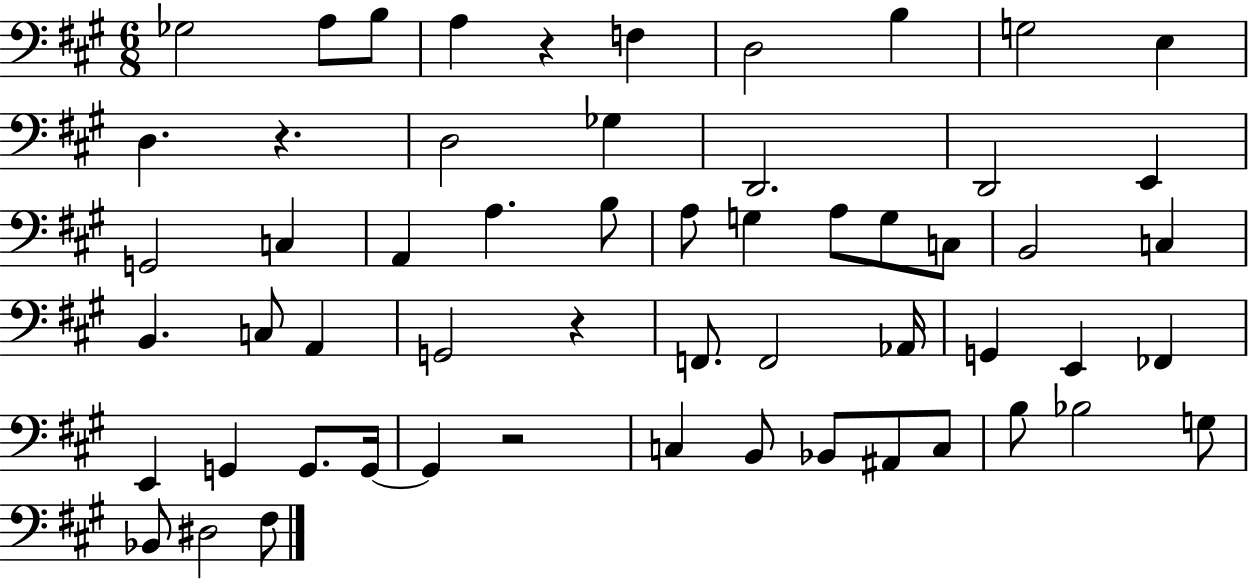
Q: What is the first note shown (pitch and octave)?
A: Gb3